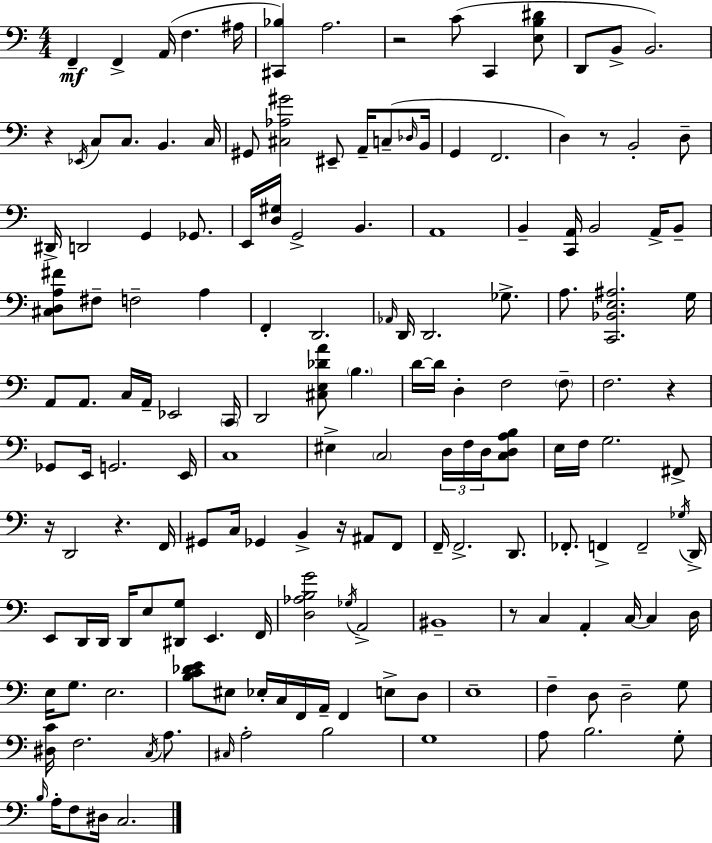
{
  \clef bass
  \numericTimeSignature
  \time 4/4
  \key c \major
  f,4--\mf f,4-> a,16( f4. ais16 | <cis, bes>4) a2. | r2 c'8( c,4 <e b dis'>8 | d,8 b,8-> b,2.) | \break r4 \acciaccatura { ees,16 } c8 c8. b,4. c16 | gis,8 <cis aes gis'>2 eis,8-- a,16-- c8--( \grace { des16 } b,16 | g,4 f,2. | d4) r8 b,2-. d8-- | \break dis,16-> d,2 g,4 ges,8. | e,16 <d gis>16 g,2-> b,4. | a,1 | b,4-- <c, a,>16 b,2 a,16-> b,8-- | \break <cis d a fis'>8 fis8-- f2-- a4 | f,4-. d,2. | \grace { aes,16 } d,16 d,2. ges8.-> | a8. <c, bes, e ais>2. g16 | \break a,8 a,8. c16 a,16-- ees,2 \parenthesize c,16 | d,2 <cis e des' a'>8 \parenthesize b4. | d'16~ d'16 d4-. f2 \parenthesize f8-- | f2. r4 | \break ges,8 e,16 g,2. e,16 | c1 | eis4-> \parenthesize c2 \tuplet 3/2 { d16 f16 d16 } <c d a b>8 | e16 f16 g2. fis,8-> | \break r16 d,2 r4. f,16 | gis,8 c16 ges,4 b,4-> r16 ais,8 f,8 | f,16-- f,2.-> d,8. | fes,8.-. f,4-> f,2-- \acciaccatura { ges16 } d,16-> | \break e,8 d,16 d,16 d,16 e8 <dis, g>8 e,4. f,16 | <d aes b g'>2 \acciaccatura { ges16 } a,2-> | bis,1-- | r8 c4 a,4-. c16~ c4 d16 | \break e16 g8. e2. | <b c' des' e'>8 eis8 ees16-. c16 f,16 a,16-- f,4 e8-> d8 | e1-- | f4-- d8 d2-- g8 | \break <dis c'>16 f2. \acciaccatura { c16 } a8. | \grace { cis16 } a2-. b2 | g1 | a8 b2. g8-. | \break \grace { b16 } a16-. f8 dis16 c2. | \bar "|."
}